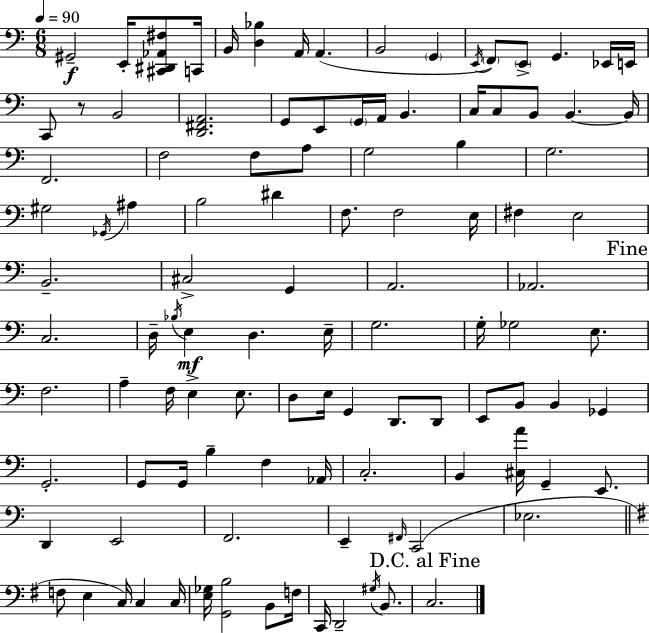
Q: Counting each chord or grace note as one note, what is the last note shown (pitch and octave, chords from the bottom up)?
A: C3